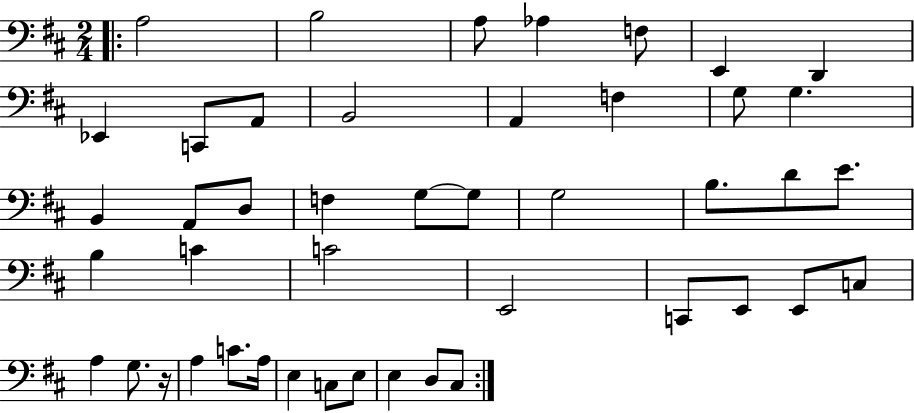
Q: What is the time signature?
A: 2/4